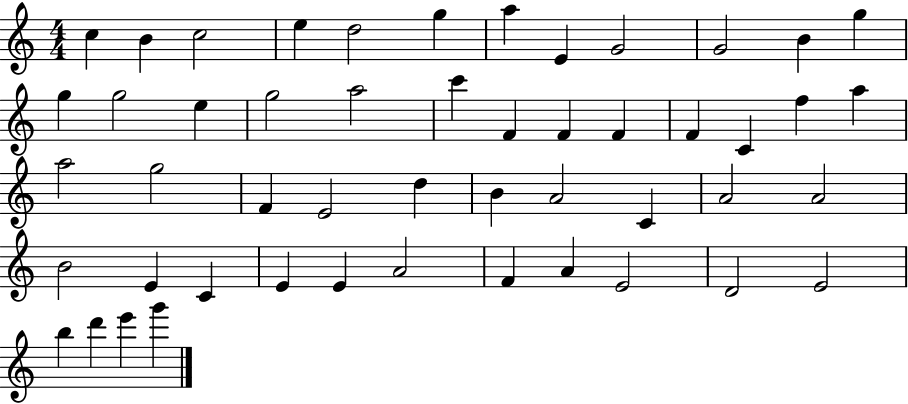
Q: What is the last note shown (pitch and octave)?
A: G6